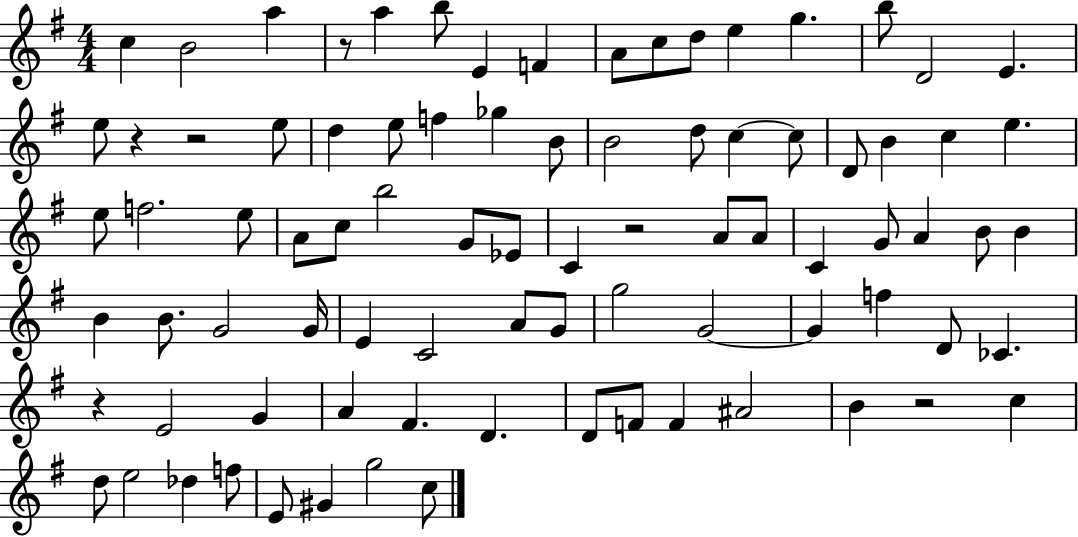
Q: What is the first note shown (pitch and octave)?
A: C5